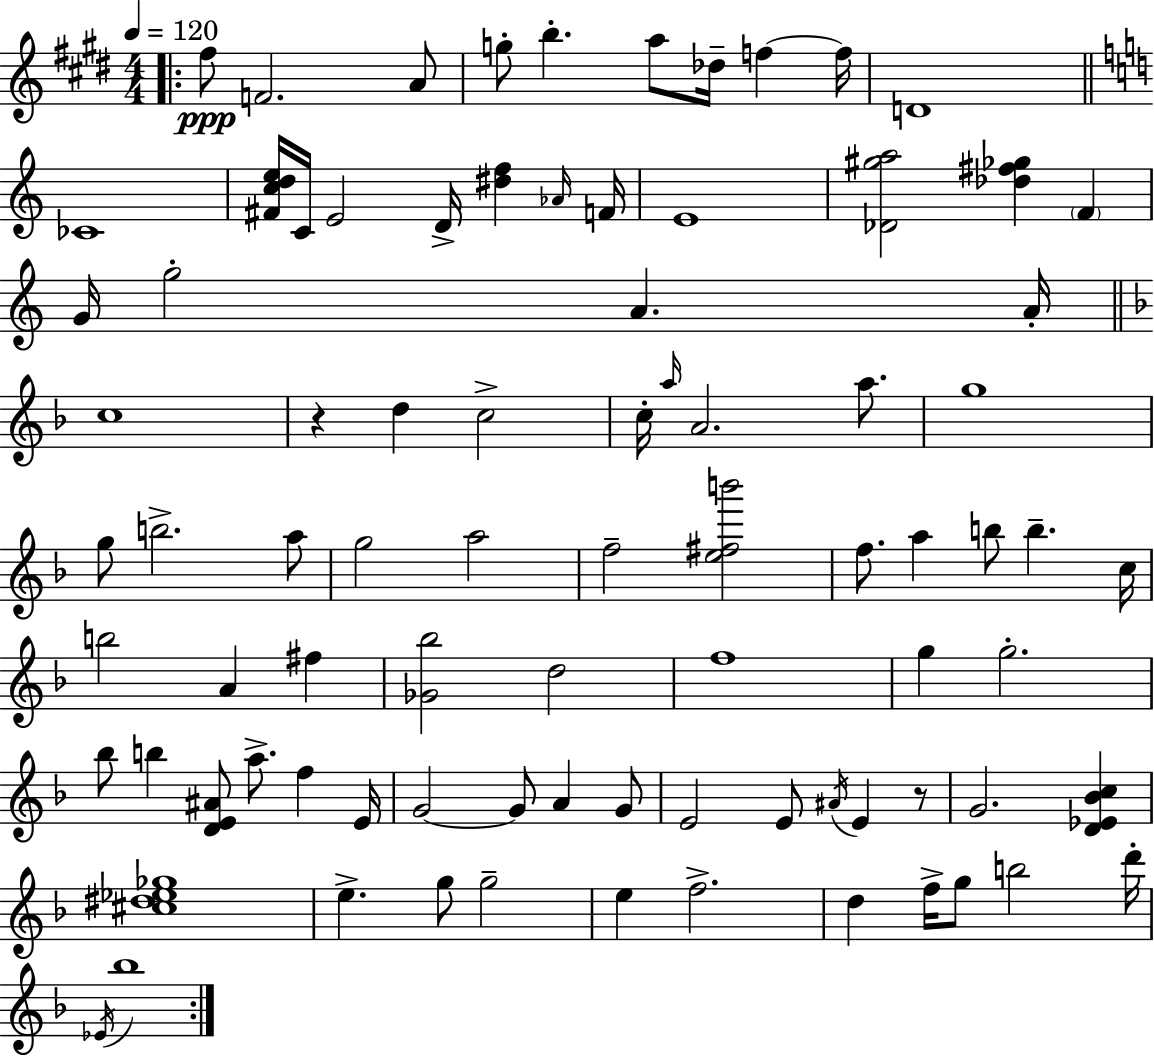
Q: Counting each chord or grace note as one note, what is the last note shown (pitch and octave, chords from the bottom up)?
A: Bb5